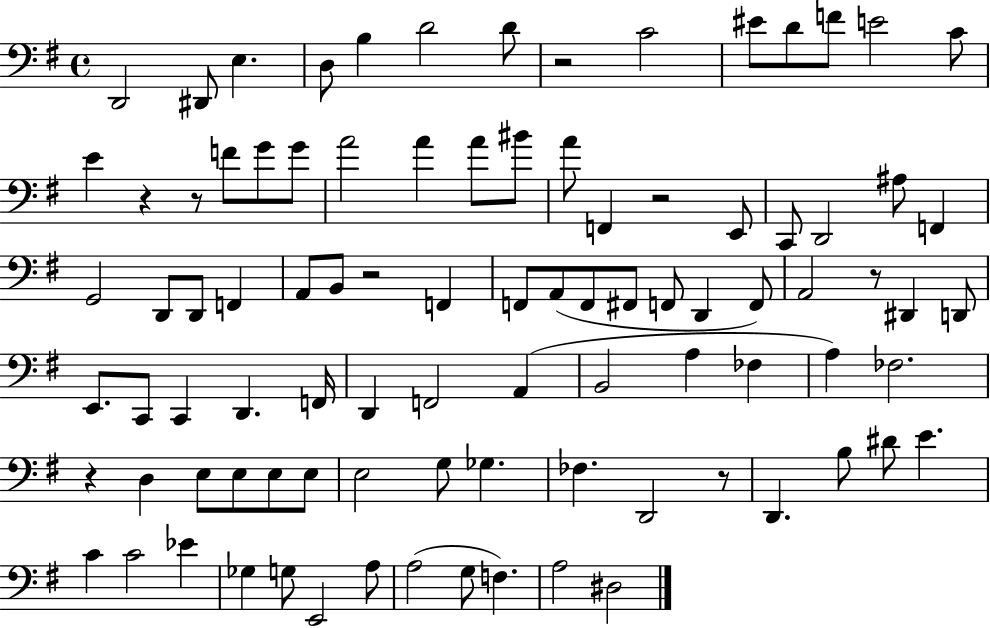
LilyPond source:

{
  \clef bass
  \time 4/4
  \defaultTimeSignature
  \key g \major
  d,2 dis,8 e4. | d8 b4 d'2 d'8 | r2 c'2 | eis'8 d'8 f'8 e'2 c'8 | \break e'4 r4 r8 f'8 g'8 g'8 | a'2 a'4 a'8 bis'8 | a'8 f,4 r2 e,8 | c,8 d,2 ais8 f,4 | \break g,2 d,8 d,8 f,4 | a,8 b,8 r2 f,4 | f,8 a,8( f,8 fis,8 f,8 d,4 f,8) | a,2 r8 dis,4 d,8 | \break e,8. c,8 c,4 d,4. f,16 | d,4 f,2 a,4( | b,2 a4 fes4 | a4) fes2. | \break r4 d4 e8 e8 e8 e8 | e2 g8 ges4. | fes4. d,2 r8 | d,4. b8 dis'8 e'4. | \break c'4 c'2 ees'4 | ges4 g8 e,2 a8 | a2( g8 f4.) | a2 dis2 | \break \bar "|."
}